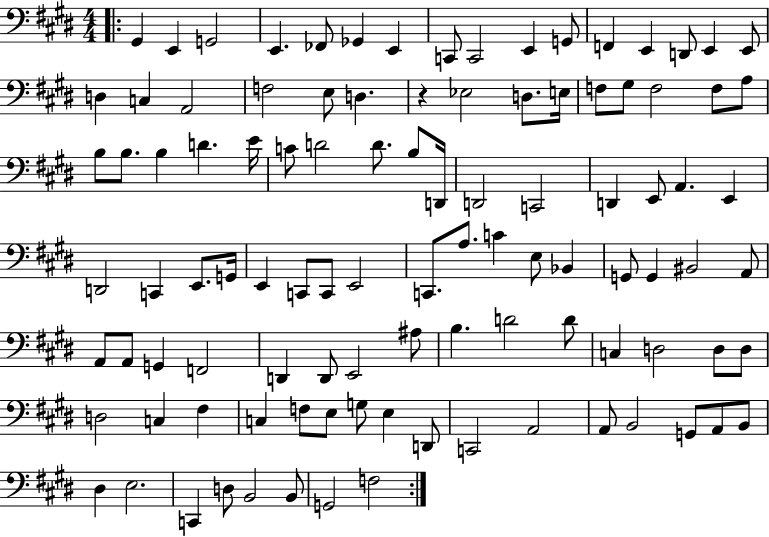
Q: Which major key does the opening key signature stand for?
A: E major